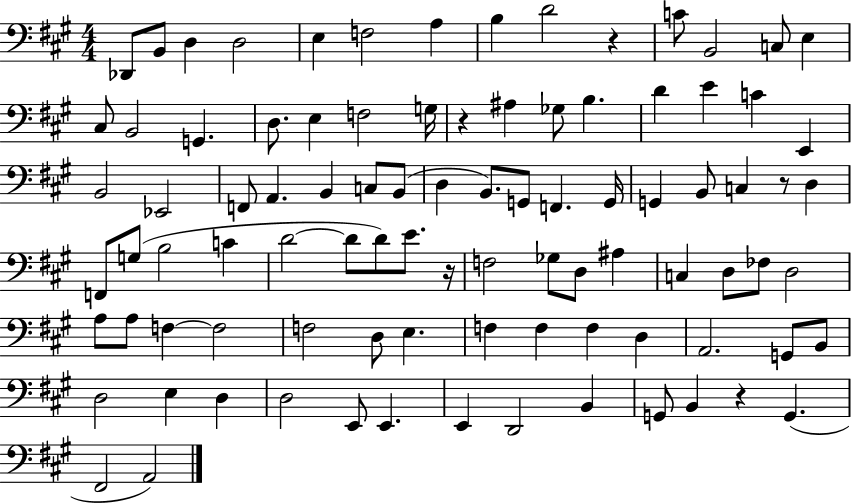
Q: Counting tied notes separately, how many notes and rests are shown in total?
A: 92